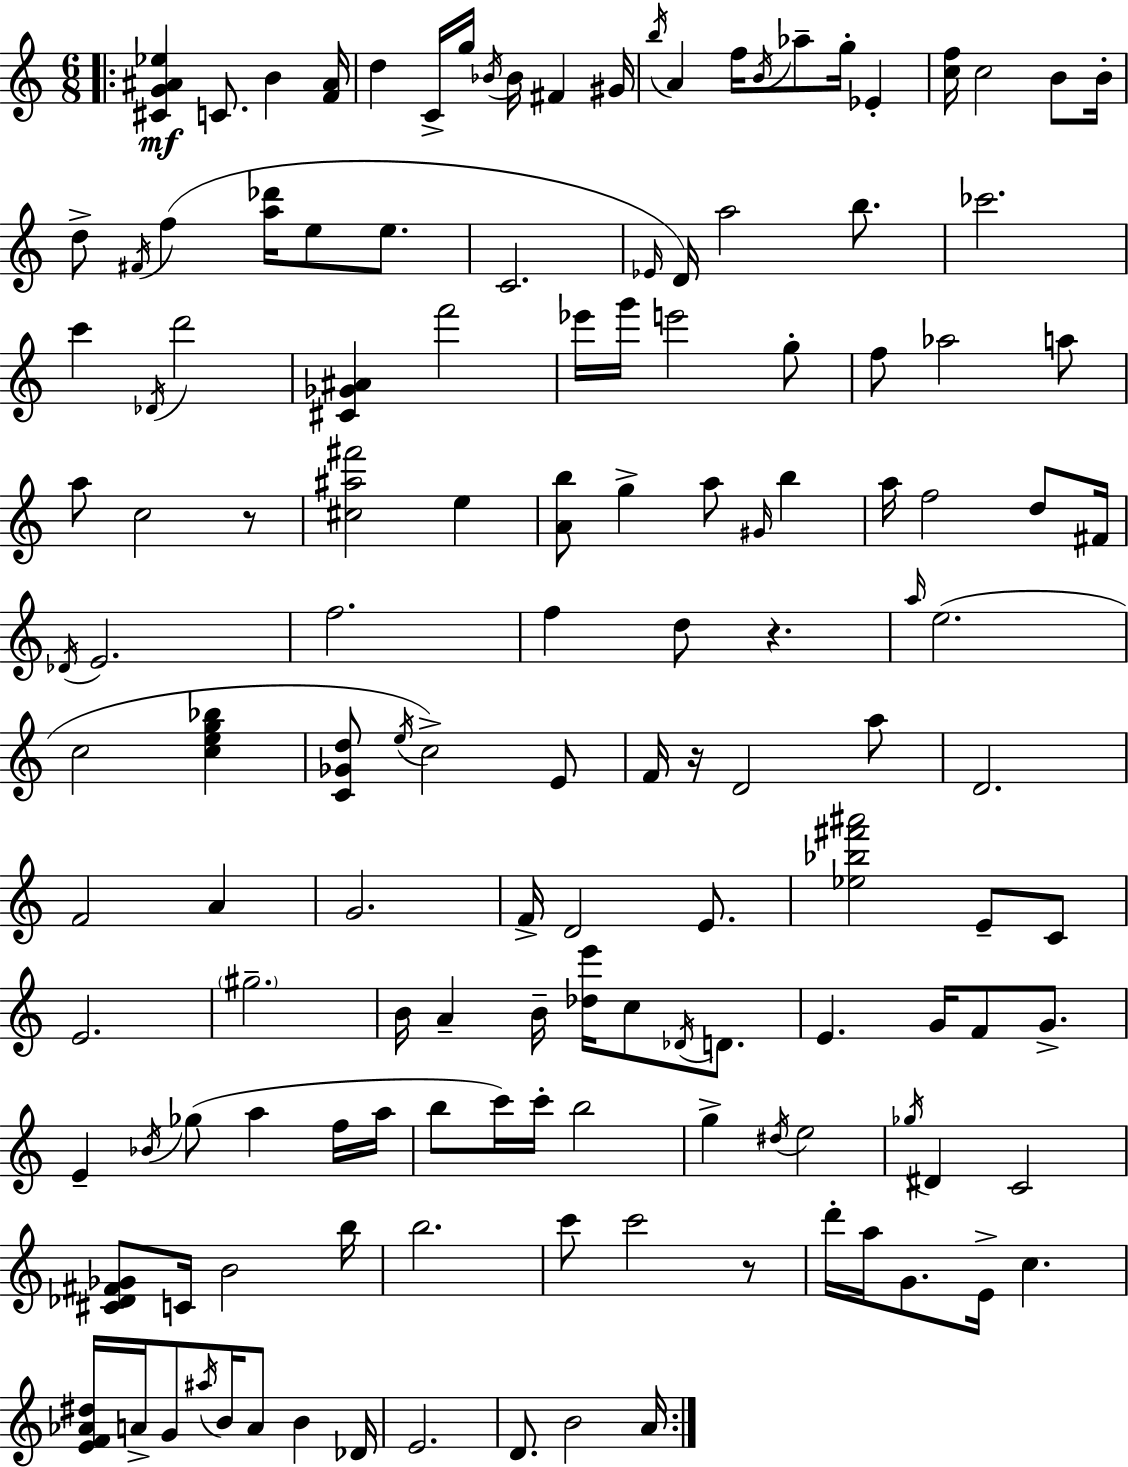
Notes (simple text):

[C#4,G4,A#4,Eb5]/q C4/e. B4/q [F4,A#4]/s D5/q C4/s G5/s {Bb4/s} Bb4/s F#4/q G#4/s {B5/s} A4/q F5/s {B4/s} Ab5/e G5/s Eb4/q [C5,F5]/s C5/h B4/e B4/s D5/e {F#4/s} F5/q [A5,Db6]/s E5/e E5/e. C4/h. {Eb4/s} D4/s A5/h B5/e. Cb6/h. C6/q {Db4/s} D6/h [C#4,Gb4,A#4]/q F6/h Eb6/s G6/s E6/h G5/e F5/e Ab5/h A5/e A5/e C5/h R/e [C#5,A#5,F#6]/h E5/q [A4,B5]/e G5/q A5/e {G#4/s} B5/q A5/s F5/h D5/e F#4/s {Db4/s} E4/h. F5/h. F5/q D5/e R/q. {A5/s} E5/h. C5/h [C5,E5,G5,Bb5]/q [C4,Gb4,D5]/e {E5/s} C5/h E4/e F4/s R/s D4/h A5/e D4/h. F4/h A4/q G4/h. F4/s D4/h E4/e. [Eb5,Bb5,F#6,A#6]/h E4/e C4/e E4/h. G#5/h. B4/s A4/q B4/s [Db5,E6]/s C5/e {Db4/s} D4/e. E4/q. G4/s F4/e G4/e. E4/q {Bb4/s} Gb5/e A5/q F5/s A5/s B5/e C6/s C6/s B5/h G5/q {D#5/s} E5/h {Gb5/s} D#4/q C4/h [C#4,Db4,F#4,Gb4]/e C4/s B4/h B5/s B5/h. C6/e C6/h R/e D6/s A5/s G4/e. E4/s C5/q. [E4,F4,Ab4,D#5]/s A4/s G4/e {A#5/s} B4/s A4/e B4/q Db4/s E4/h. D4/e. B4/h A4/s